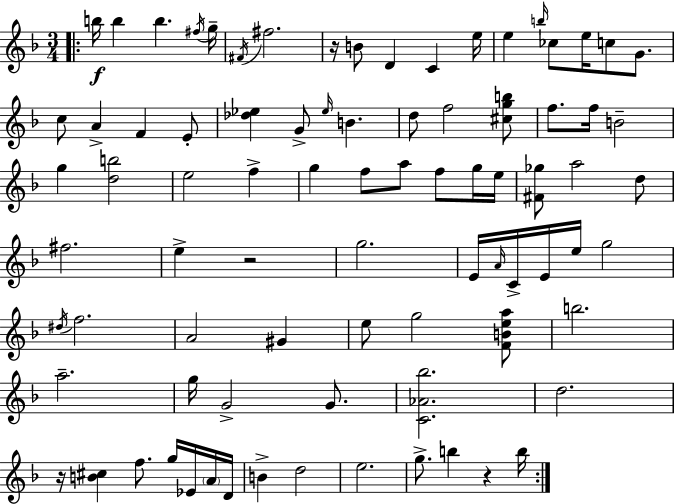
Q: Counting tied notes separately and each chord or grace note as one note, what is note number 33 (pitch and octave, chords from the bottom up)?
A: [D5,B5]